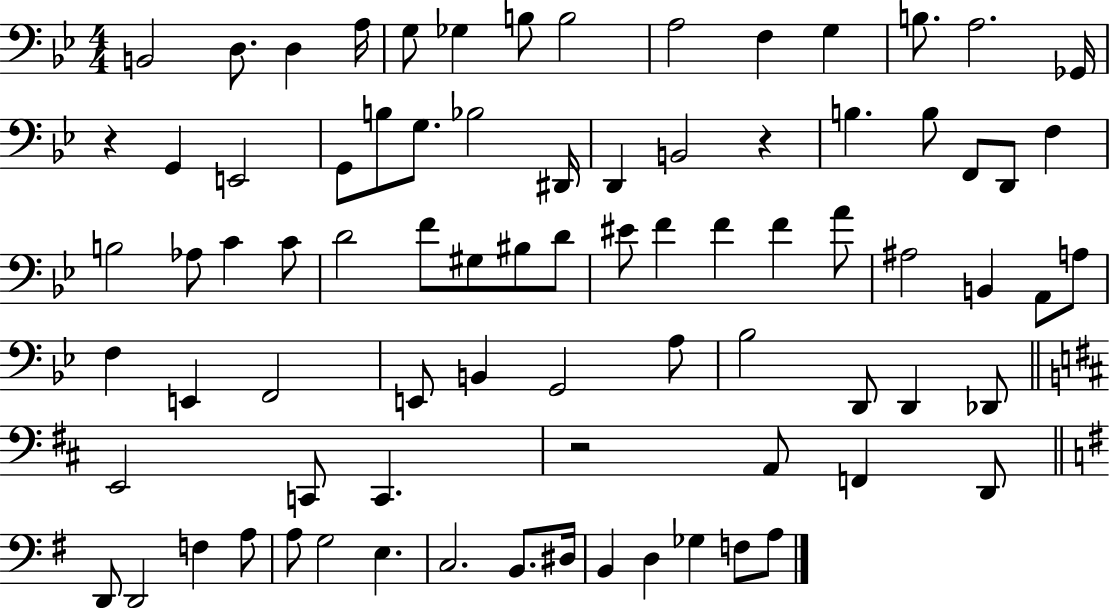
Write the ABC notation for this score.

X:1
T:
M:4/4
L:1/8
K:Bb clef=bass
=B,,4 D,3/2 D,2 A,/2 | G, _G,2 =B, =B,4 | A,4 F,2 G,2 | =B,3/2 A,6 _G,,/2 |
z2 G,,2 =E,,4 | G,, =B, G,3/2 _B,4 ^D,,/2 | D,,2 =B,,4 z2 | =B,3 =B, F,, D,, F,2 |
=B,4 _A, C2 C | D4 F ^G, ^B, D | ^E F2 F2 F2 A | ^A,4 =B,,2 =A,, =A, |
F,2 =E,,2 F,,4 | =E,, =B,,2 G,,4 A, | B,4 D,, D,,2 _D,, ||
K:Bm clef=bass
E,,4 =C,, =C,,3 | z4 A,, =F,,2 D,, ||
K:Em clef=bass
D,, D,,4 =F,2 A, | A, G,4 E,3 | C,6 B,,3/2 ^D,/2 | B,,2 D,2 _G,2 =F, A, |]